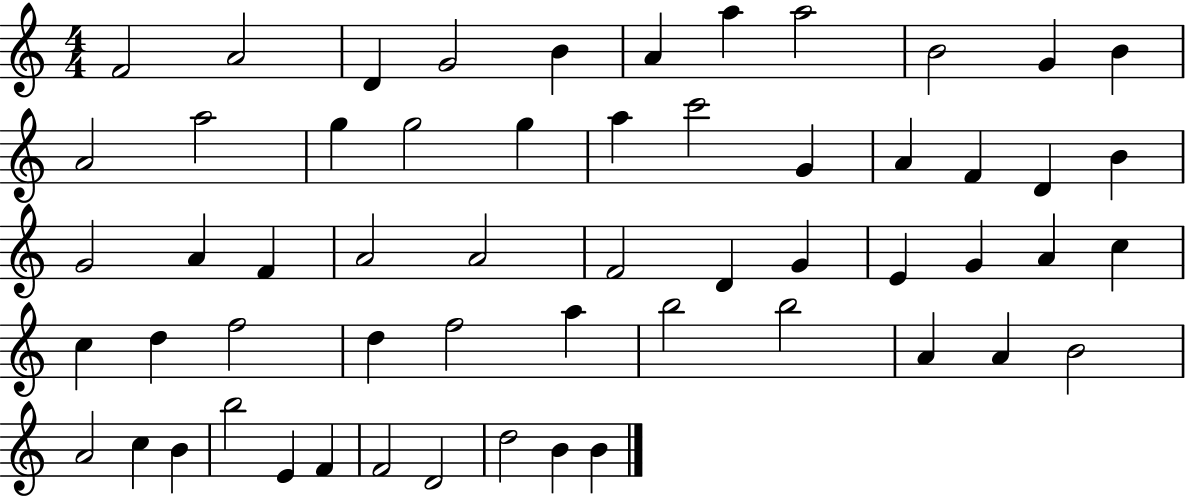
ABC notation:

X:1
T:
M:4/4
L:1/8
K:C
F4 A4 | D2 G4 B2 | A2 a2 a4 | B4 G2 B2 |
A4 a4 | g2 g4 g2 | a2 c'4 G2 | A2 F2 D2 B2 |
G4 A2 F2 | A4 A4 | F4 D2 G2 | E2 G2 A2 c2 |
c2 d2 f4 | d2 f4 a2 | b4 b4 | A2 A2 B4 |
A4 c2 B2 | b4 E2 F2 | F4 D4 | d4 B2 B2 |]